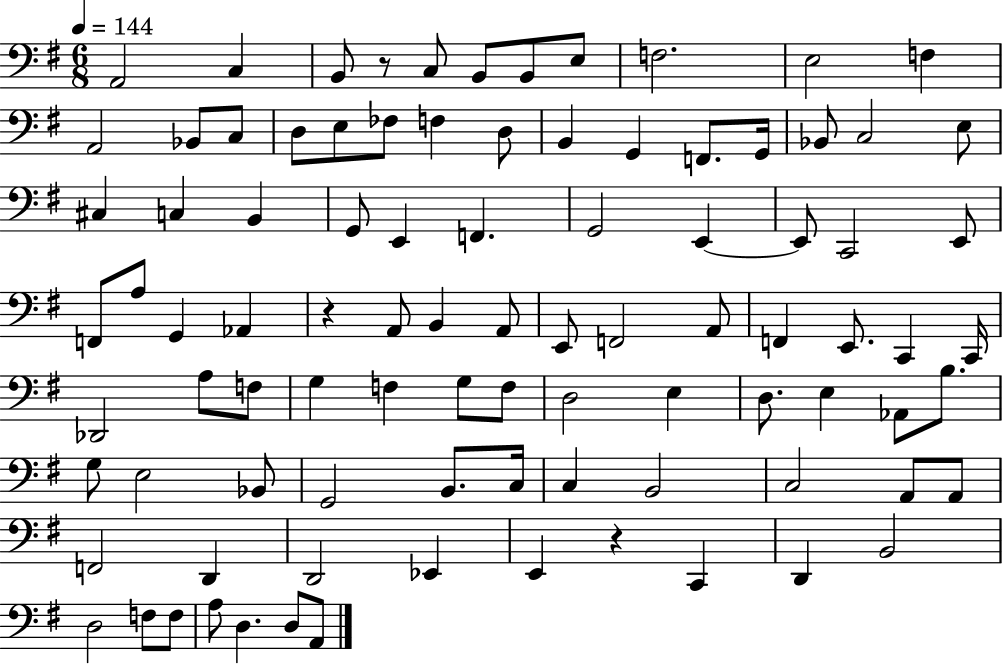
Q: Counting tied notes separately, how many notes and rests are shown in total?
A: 92